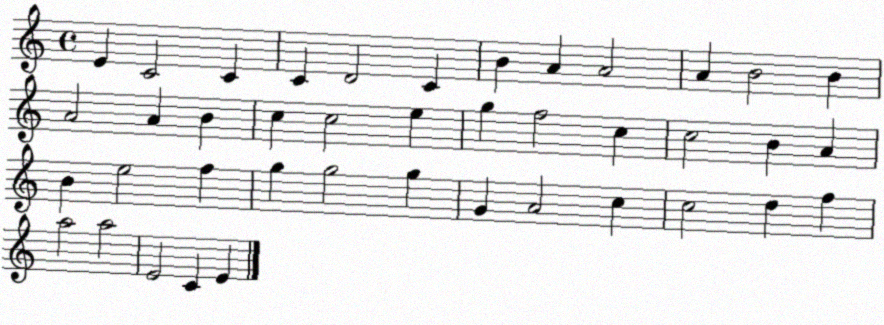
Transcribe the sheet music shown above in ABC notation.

X:1
T:
M:C
L:1/8
K:C
E2 C4 C2 | C2 D4 C2 | B2 A2 A4 | A2 B4 B2 |
A4 A2 B2 | c2 c4 e2 | g2 f4 c2 | c4 B2 A2 |
B2 e4 f2 | g2 g4 g2 | G2 A4 c2 | c4 d2 f2 |
a4 a4 | E4 C2 E2 |]